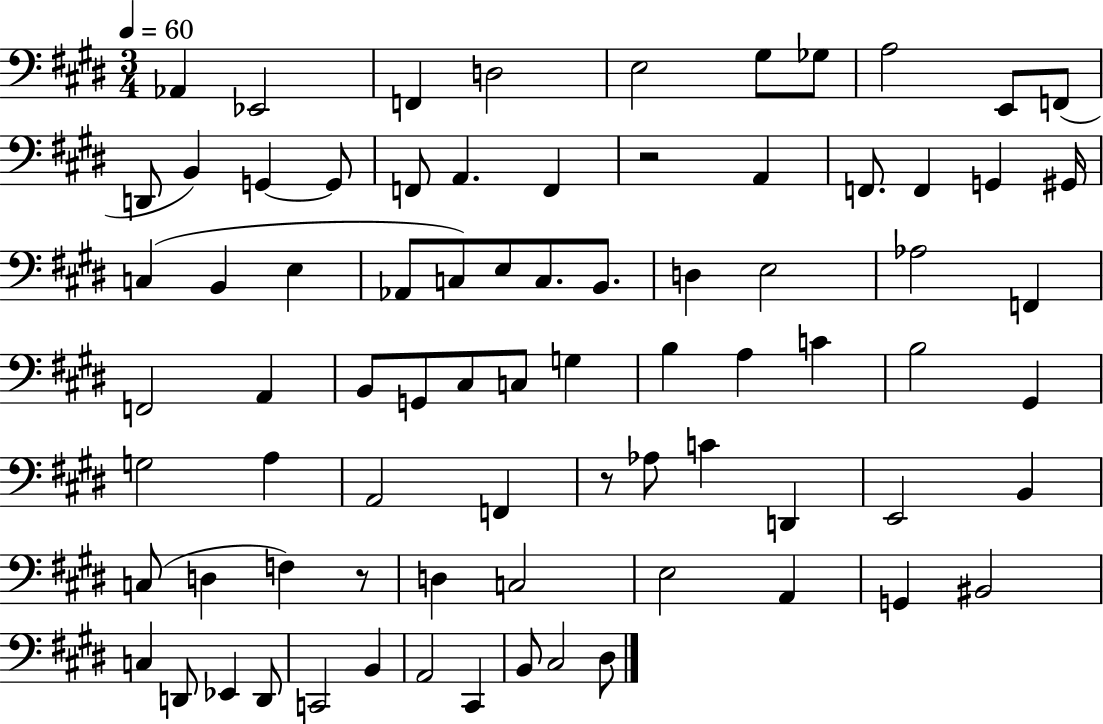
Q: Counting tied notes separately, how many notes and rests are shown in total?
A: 78